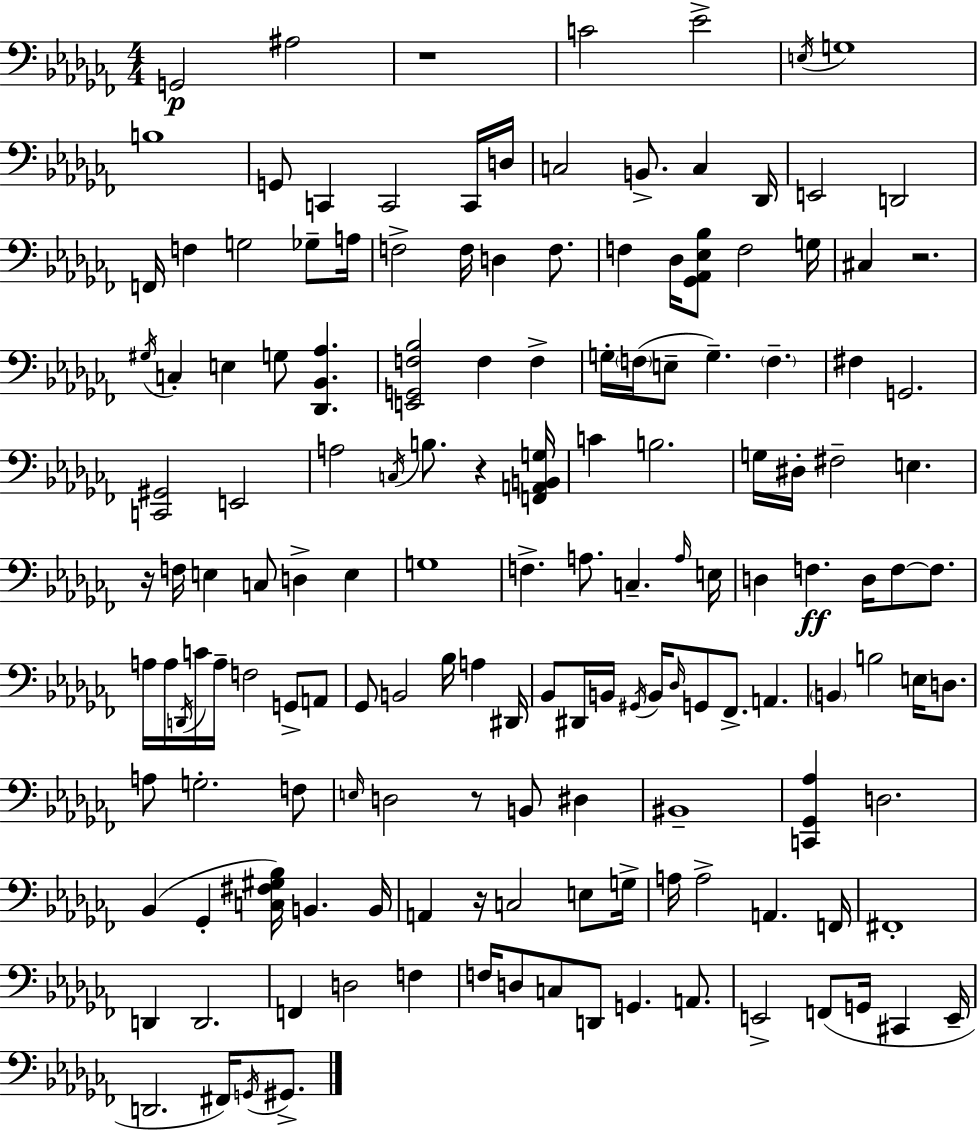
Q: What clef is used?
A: bass